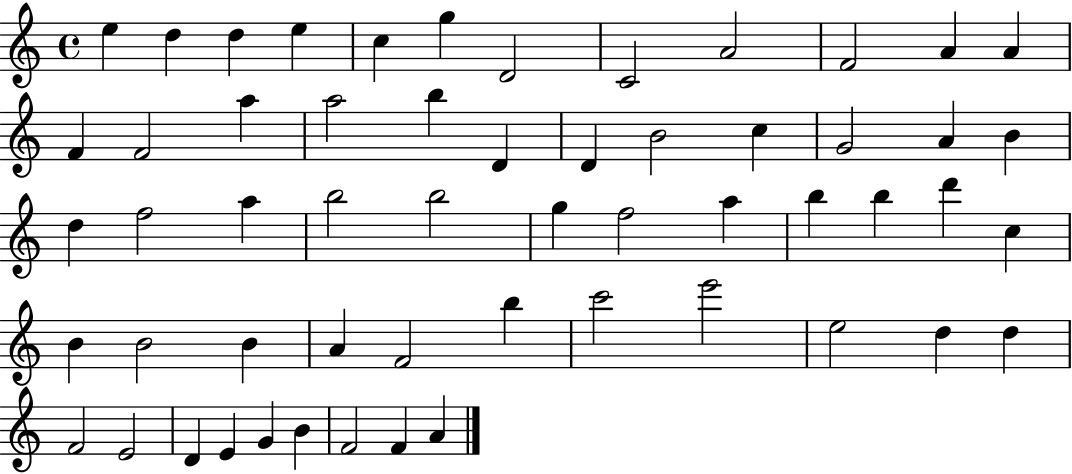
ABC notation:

X:1
T:
M:C
L:1/8
K:C
e2 d2 d2 e2 | c2 g2 D4 | C4 A4 | F4 A2 A2 |
F2 F4 a2 | a4 b2 D2 | D2 B4 c2 | G4 A2 B2 |
d2 f4 a2 | b4 b4 | g2 f4 a2 | b2 b2 d'2 c2 |
B2 B4 B2 | A2 F4 b2 | c'4 e'4 | e4 d2 d2 |
F4 E4 | D2 E2 G2 B2 | F4 F2 A2 |]